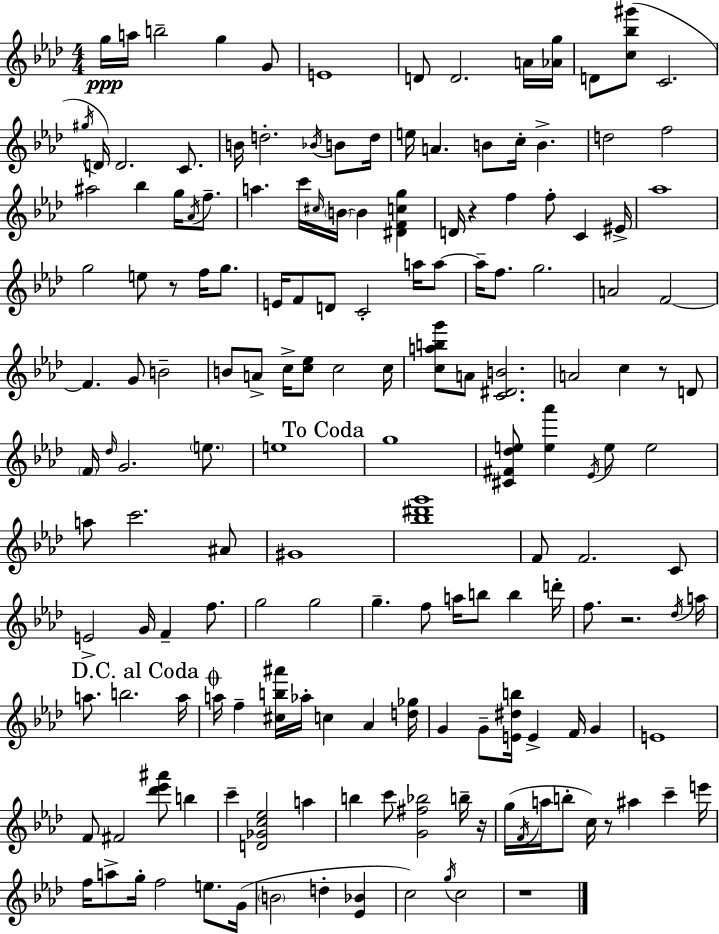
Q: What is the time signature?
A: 4/4